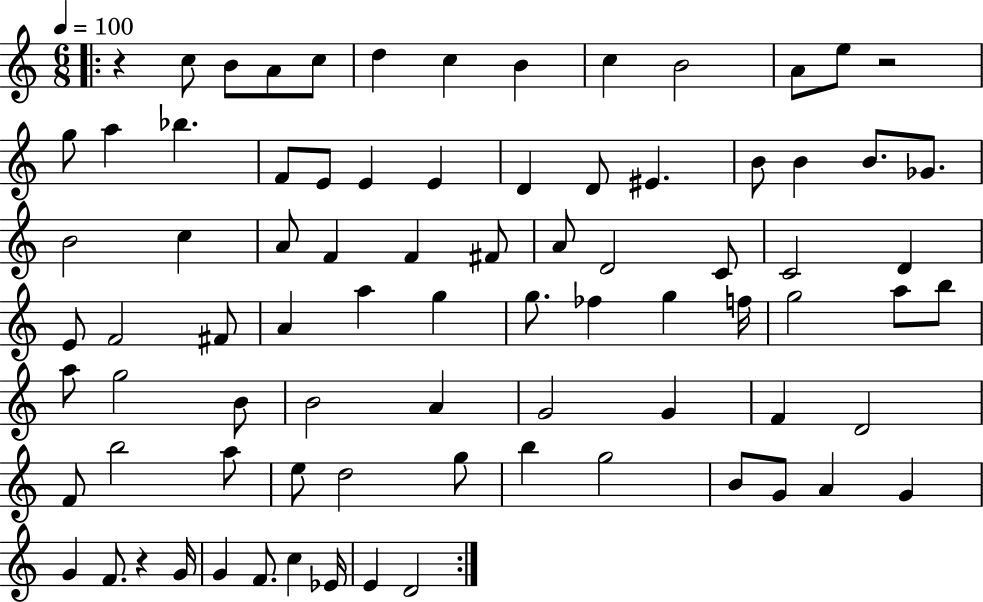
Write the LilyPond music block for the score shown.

{
  \clef treble
  \numericTimeSignature
  \time 6/8
  \key c \major
  \tempo 4 = 100
  \repeat volta 2 { \bar ".|:" r4 c''8 b'8 a'8 c''8 | d''4 c''4 b'4 | c''4 b'2 | a'8 e''8 r2 | \break g''8 a''4 bes''4. | f'8 e'8 e'4 e'4 | d'4 d'8 eis'4. | b'8 b'4 b'8. ges'8. | \break b'2 c''4 | a'8 f'4 f'4 fis'8 | a'8 d'2 c'8 | c'2 d'4 | \break e'8 f'2 fis'8 | a'4 a''4 g''4 | g''8. fes''4 g''4 f''16 | g''2 a''8 b''8 | \break a''8 g''2 b'8 | b'2 a'4 | g'2 g'4 | f'4 d'2 | \break f'8 b''2 a''8 | e''8 d''2 g''8 | b''4 g''2 | b'8 g'8 a'4 g'4 | \break g'4 f'8. r4 g'16 | g'4 f'8. c''4 ees'16 | e'4 d'2 | }
}